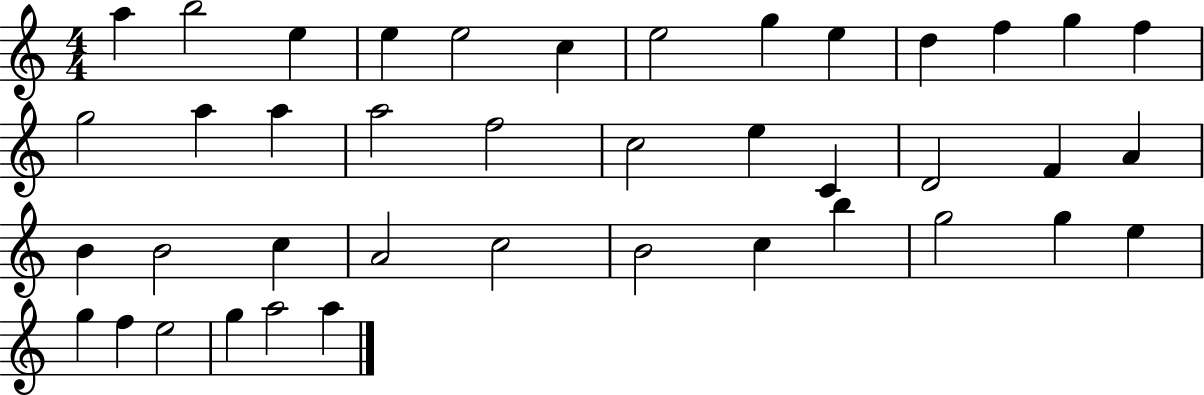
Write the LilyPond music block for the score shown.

{
  \clef treble
  \numericTimeSignature
  \time 4/4
  \key c \major
  a''4 b''2 e''4 | e''4 e''2 c''4 | e''2 g''4 e''4 | d''4 f''4 g''4 f''4 | \break g''2 a''4 a''4 | a''2 f''2 | c''2 e''4 c'4 | d'2 f'4 a'4 | \break b'4 b'2 c''4 | a'2 c''2 | b'2 c''4 b''4 | g''2 g''4 e''4 | \break g''4 f''4 e''2 | g''4 a''2 a''4 | \bar "|."
}